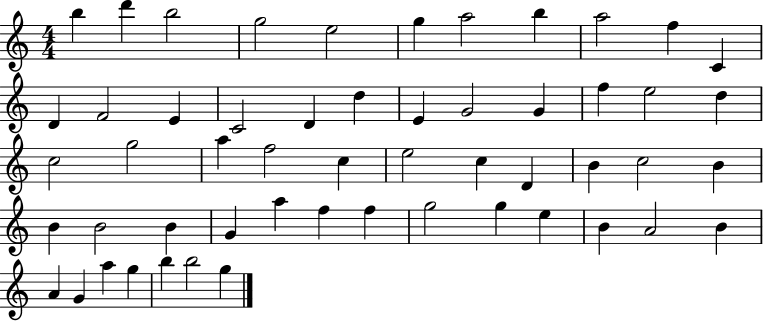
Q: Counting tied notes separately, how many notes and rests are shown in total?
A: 54